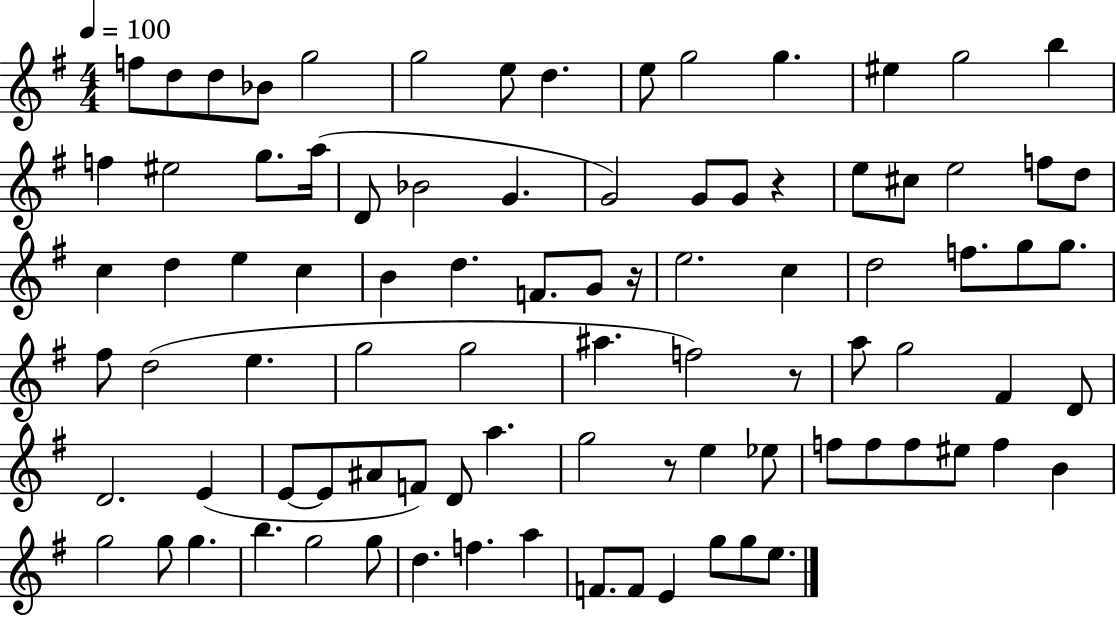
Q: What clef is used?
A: treble